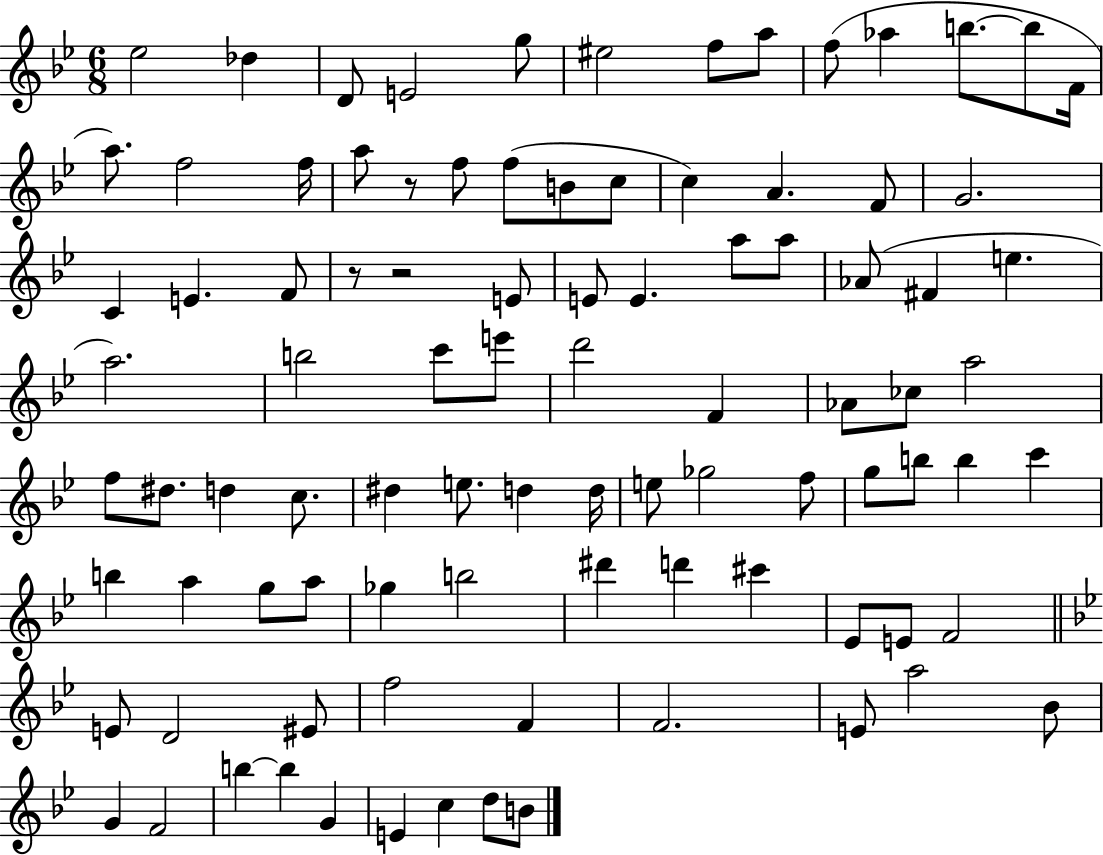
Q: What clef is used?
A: treble